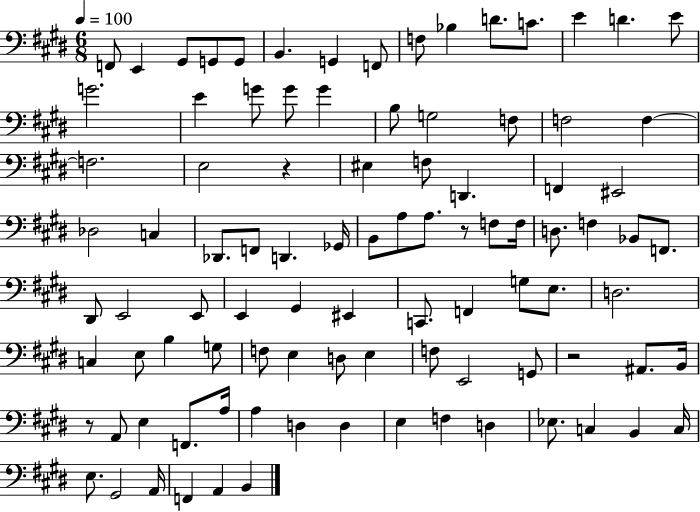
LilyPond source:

{
  \clef bass
  \numericTimeSignature
  \time 6/8
  \key e \major
  \tempo 4 = 100
  f,8 e,4 gis,8 g,8 g,8 | b,4. g,4 f,8 | f8 bes4 d'8. c'8. | e'4 d'4. e'8 | \break g'2. | e'4 g'8 g'8 g'4 | b8 g2 f8 | f2 f4~ | \break f2. | e2 r4 | eis4 f8 d,4. | f,4 eis,2 | \break des2 c4 | des,8. f,8 d,4. ges,16 | b,8 a8 a8. r8 f8 f16 | d8. f4 bes,8 f,8. | \break dis,8 e,2 e,8 | e,4 gis,4 eis,4 | c,8. f,4 g8 e8. | d2. | \break c4 e8 b4 g8 | f8 e4 d8 e4 | f8 e,2 g,8 | r2 ais,8. b,16 | \break r8 a,8 e4 f,8. a16 | a4 d4 d4 | e4 f4 d4 | ees8. c4 b,4 c16 | \break e8. gis,2 a,16 | f,4 a,4 b,4 | \bar "|."
}